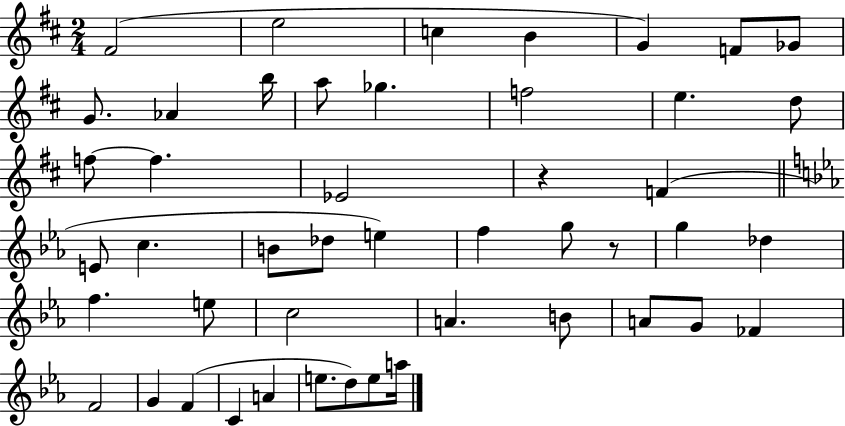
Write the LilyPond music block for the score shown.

{
  \clef treble
  \numericTimeSignature
  \time 2/4
  \key d \major
  fis'2( | e''2 | c''4 b'4 | g'4) f'8 ges'8 | \break g'8. aes'4 b''16 | a''8 ges''4. | f''2 | e''4. d''8 | \break f''8~ f''4. | ees'2 | r4 f'4( | \bar "||" \break \key ees \major e'8 c''4. | b'8 des''8 e''4) | f''4 g''8 r8 | g''4 des''4 | \break f''4. e''8 | c''2 | a'4. b'8 | a'8 g'8 fes'4 | \break f'2 | g'4 f'4( | c'4 a'4 | e''8. d''8) e''8 a''16 | \break \bar "|."
}